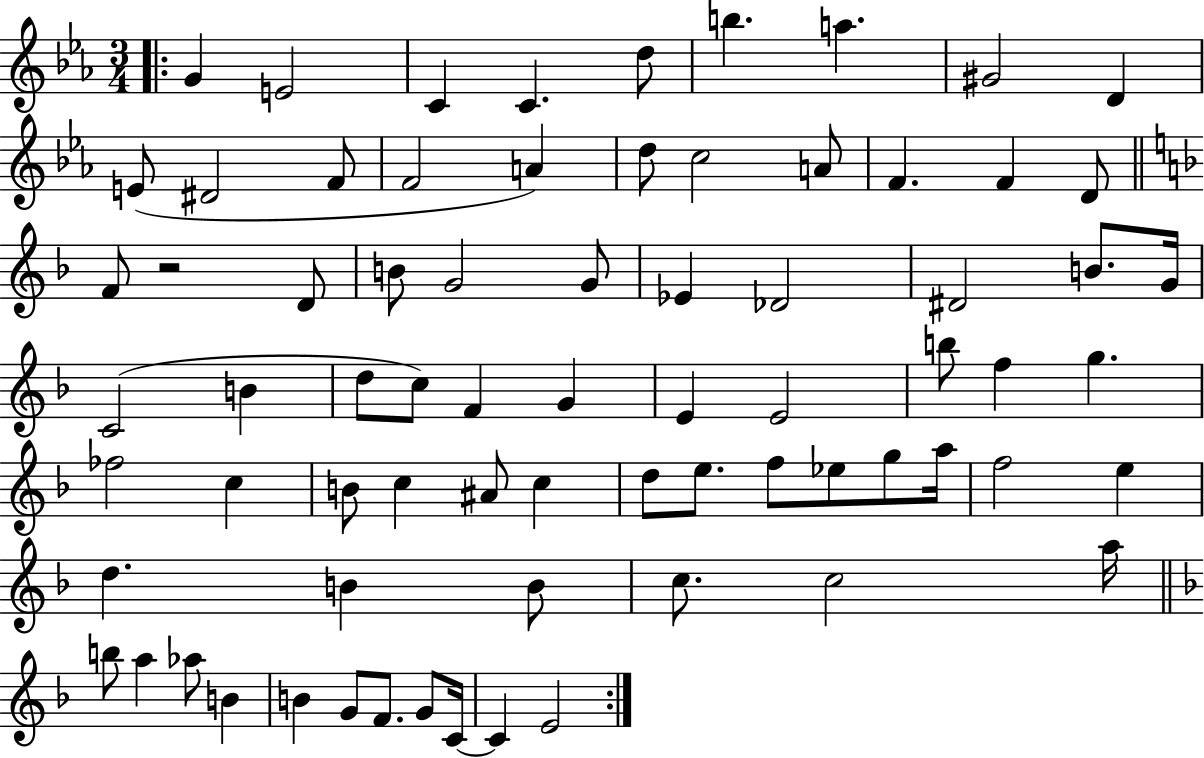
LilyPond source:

{
  \clef treble
  \numericTimeSignature
  \time 3/4
  \key ees \major
  \repeat volta 2 { \bar ".|:" g'4 e'2 | c'4 c'4. d''8 | b''4. a''4. | gis'2 d'4 | \break e'8( dis'2 f'8 | f'2 a'4) | d''8 c''2 a'8 | f'4. f'4 d'8 | \break \bar "||" \break \key f \major f'8 r2 d'8 | b'8 g'2 g'8 | ees'4 des'2 | dis'2 b'8. g'16 | \break c'2( b'4 | d''8 c''8) f'4 g'4 | e'4 e'2 | b''8 f''4 g''4. | \break fes''2 c''4 | b'8 c''4 ais'8 c''4 | d''8 e''8. f''8 ees''8 g''8 a''16 | f''2 e''4 | \break d''4. b'4 b'8 | c''8. c''2 a''16 | \bar "||" \break \key f \major b''8 a''4 aes''8 b'4 | b'4 g'8 f'8. g'8 c'16~ | c'4 e'2 | }
}